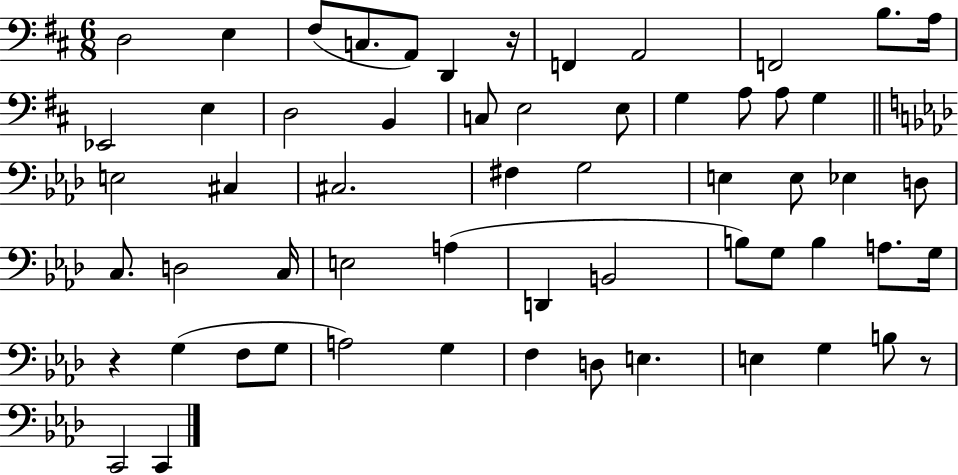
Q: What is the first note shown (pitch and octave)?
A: D3